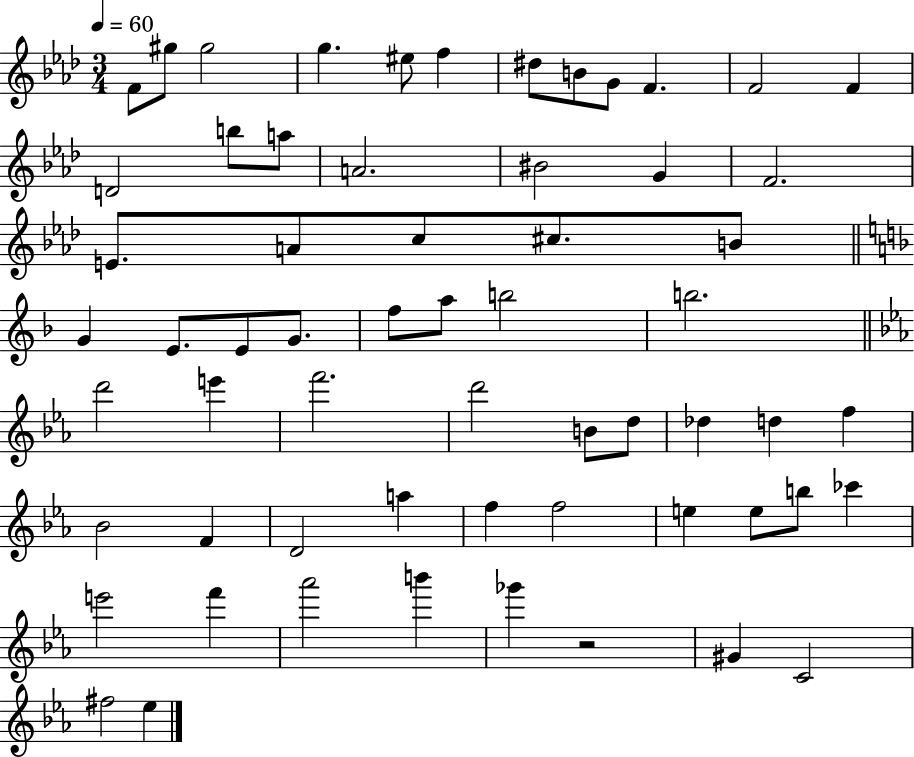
{
  \clef treble
  \numericTimeSignature
  \time 3/4
  \key aes \major
  \tempo 4 = 60
  f'8 gis''8 gis''2 | g''4. eis''8 f''4 | dis''8 b'8 g'8 f'4. | f'2 f'4 | \break d'2 b''8 a''8 | a'2. | bis'2 g'4 | f'2. | \break e'8. a'8 c''8 cis''8. b'8 | \bar "||" \break \key f \major g'4 e'8. e'8 g'8. | f''8 a''8 b''2 | b''2. | \bar "||" \break \key ees \major d'''2 e'''4 | f'''2. | d'''2 b'8 d''8 | des''4 d''4 f''4 | \break bes'2 f'4 | d'2 a''4 | f''4 f''2 | e''4 e''8 b''8 ces'''4 | \break e'''2 f'''4 | aes'''2 b'''4 | ges'''4 r2 | gis'4 c'2 | \break fis''2 ees''4 | \bar "|."
}